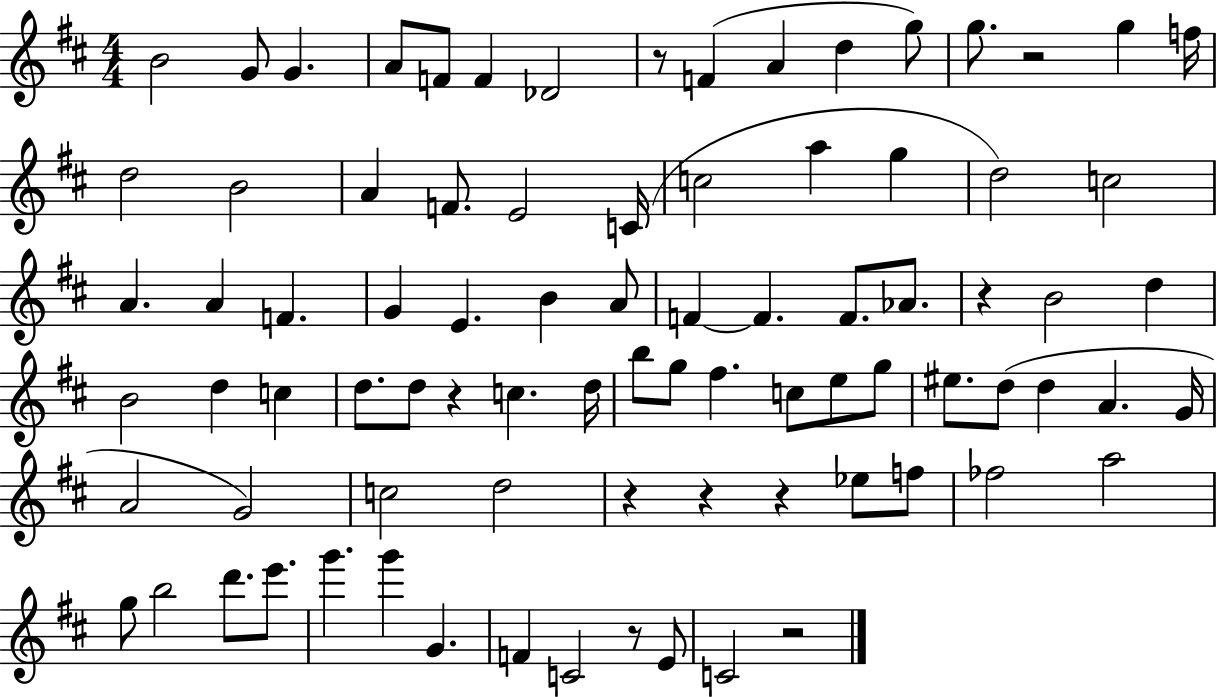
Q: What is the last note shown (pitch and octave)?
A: C4